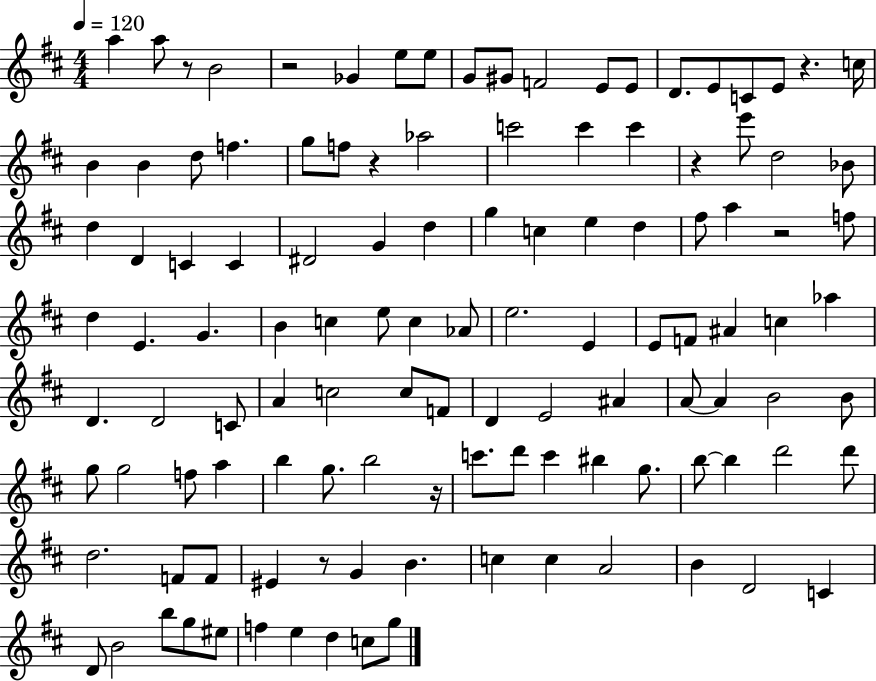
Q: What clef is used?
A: treble